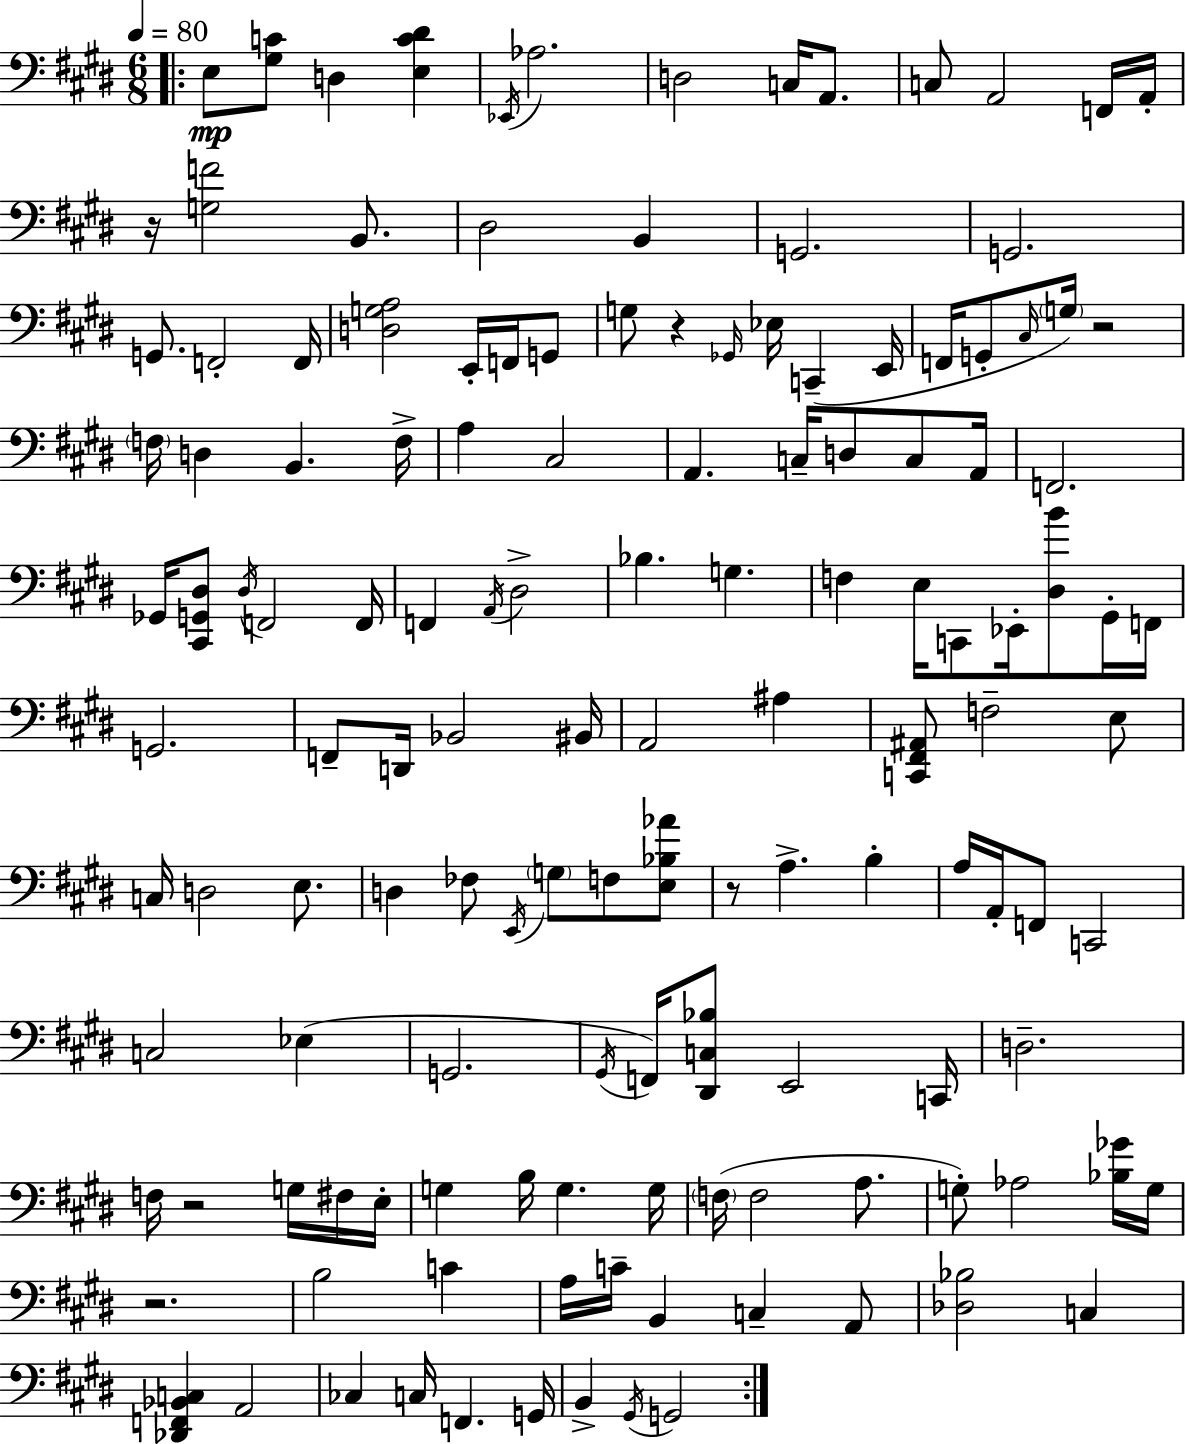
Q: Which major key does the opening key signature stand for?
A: E major